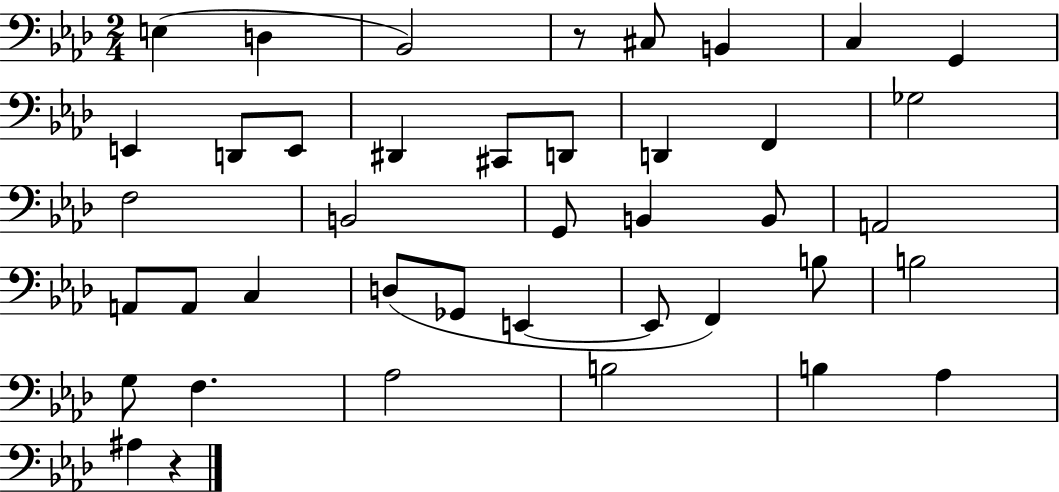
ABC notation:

X:1
T:
M:2/4
L:1/8
K:Ab clef=bass
(=E,2 =D,2 | B,,4) | z ^C, =B,,2 | C,2 G,,2 |
=E,,2 =D,, =E,, | ^D,,2 ^C,, =D,, | =D,,2 F,,2 | _G,4 |
F,4 | =B,,4 | G,, =B,,2 =B,, | =A,,4 |
=A,, =A,, C,2 | (=D, _G,, =E,,2- | =E,, F,,2) =B, | =B,4 |
G, F,3 | A,4 | =B,4 | =B,2 A,2 |
^A,2 z2 |]